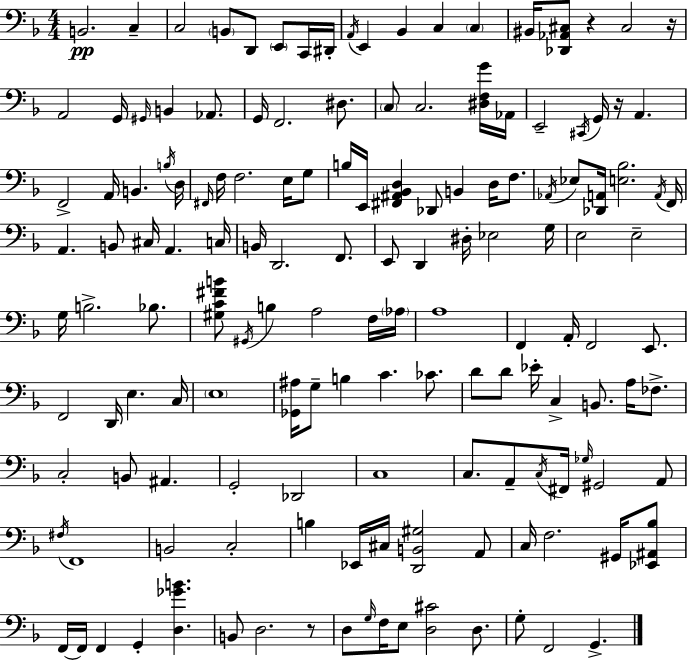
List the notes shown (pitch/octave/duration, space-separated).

B2/h. C3/q C3/h B2/e D2/e E2/e C2/s D#2/s {A2/s} E2/q Bb2/q C3/q C3/q B#2/s [Db2,Ab2,C#3]/e R/q C#3/h R/s A2/h G2/s {G#2/s} B2/q Ab2/e. G2/s F2/h. D#3/e. C3/e C3/h. [D#3,F3,G4]/s Ab2/s E2/h {C#2/s} G2/s R/s A2/q. F2/h A2/s B2/q. {B3/s} D3/s {F#2/s} F3/s F3/h. E3/s G3/e B3/s E2/s [F#2,A#2,Bb2,D3]/q Db2/e B2/q D3/s F3/e. {Ab2/s} Eb3/e [Db2,A2]/s [E3,Bb3]/h. {A2/s} F2/s A2/q. B2/e C#3/s A2/q. C3/s B2/s D2/h. F2/e. E2/e D2/q D#3/s Eb3/h G3/s E3/h E3/h G3/s B3/h. Bb3/e. [G#3,C4,F#4,B4]/e {G#2/s} B3/q A3/h F3/s Ab3/s A3/w F2/q A2/s F2/h E2/e. F2/h D2/s E3/q. C3/s E3/w [Gb2,A#3]/s G3/e B3/q C4/q. Cb4/e. D4/e D4/e Eb4/s C3/q B2/e. A3/s Fb3/e. C3/h B2/e A#2/q. G2/h Db2/h C3/w C3/e. A2/e {C3/s} F#2/s {Gb3/s} G#2/h A2/e {F#3/s} F2/w B2/h C3/h B3/q Eb2/s C#3/s [D2,B2,G#3]/h A2/e C3/s F3/h. G#2/s [Eb2,A#2,Bb3]/e F2/s F2/s F2/q G2/q [D3,Gb4,B4]/q. B2/e D3/h. R/e D3/e {G3/s} F3/s E3/e [D3,C#4]/h D3/e. G3/e F2/h G2/q.